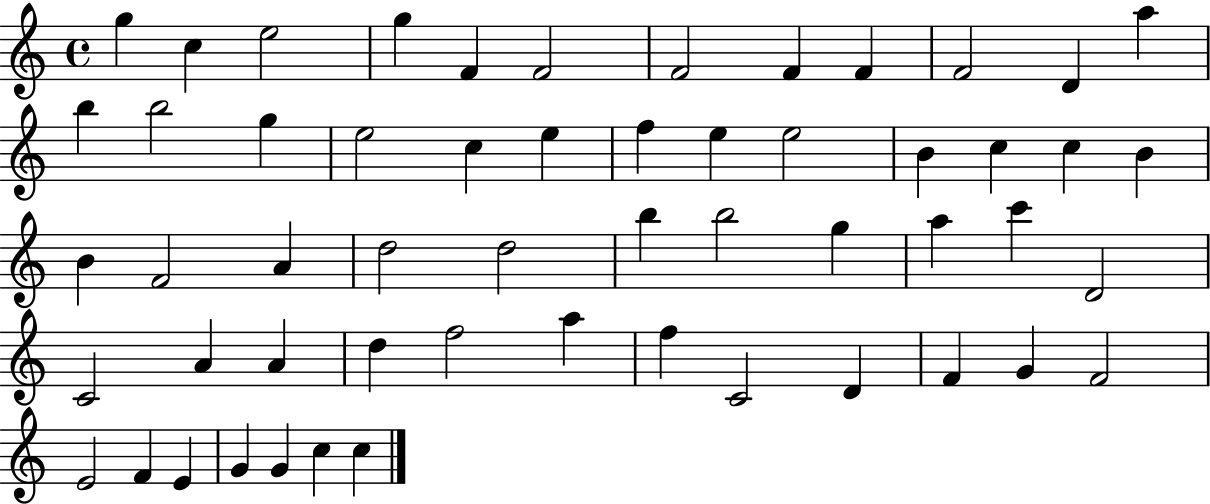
G5/q C5/q E5/h G5/q F4/q F4/h F4/h F4/q F4/q F4/h D4/q A5/q B5/q B5/h G5/q E5/h C5/q E5/q F5/q E5/q E5/h B4/q C5/q C5/q B4/q B4/q F4/h A4/q D5/h D5/h B5/q B5/h G5/q A5/q C6/q D4/h C4/h A4/q A4/q D5/q F5/h A5/q F5/q C4/h D4/q F4/q G4/q F4/h E4/h F4/q E4/q G4/q G4/q C5/q C5/q